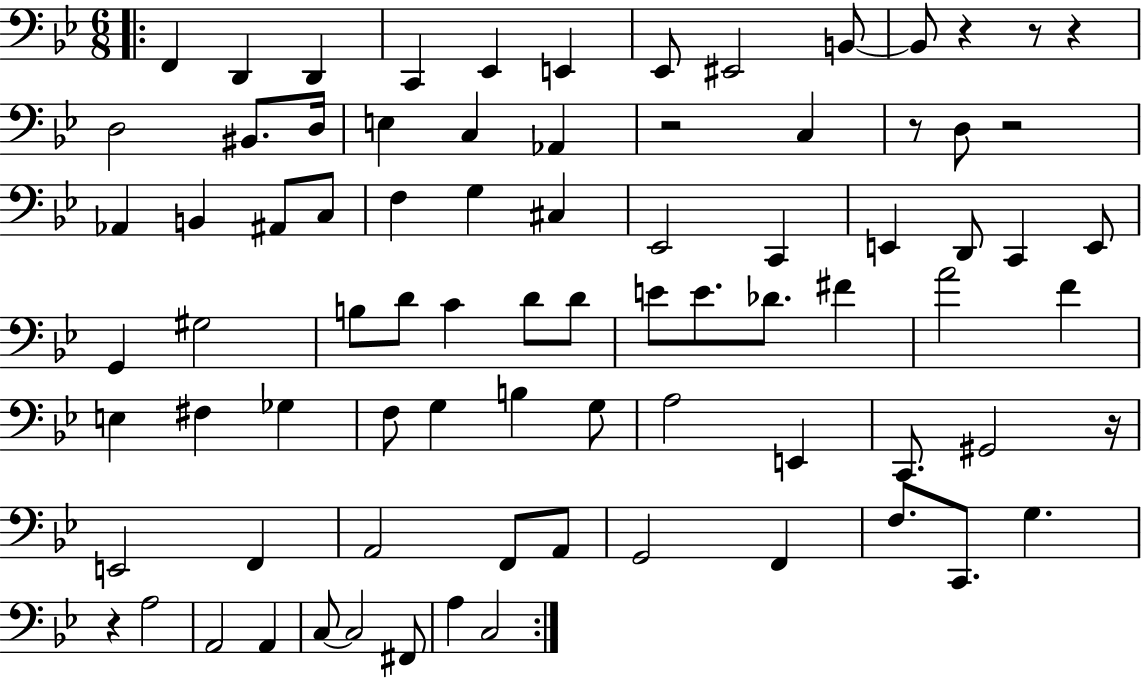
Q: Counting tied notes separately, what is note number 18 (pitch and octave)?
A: D3